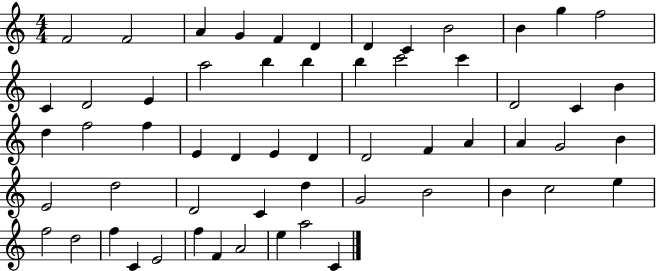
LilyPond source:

{
  \clef treble
  \numericTimeSignature
  \time 4/4
  \key c \major
  f'2 f'2 | a'4 g'4 f'4 d'4 | d'4 c'4 b'2 | b'4 g''4 f''2 | \break c'4 d'2 e'4 | a''2 b''4 b''4 | b''4 c'''2 c'''4 | d'2 c'4 b'4 | \break d''4 f''2 f''4 | e'4 d'4 e'4 d'4 | d'2 f'4 a'4 | a'4 g'2 b'4 | \break e'2 d''2 | d'2 c'4 d''4 | g'2 b'2 | b'4 c''2 e''4 | \break f''2 d''2 | f''4 c'4 e'2 | f''4 f'4 a'2 | e''4 a''2 c'4 | \break \bar "|."
}